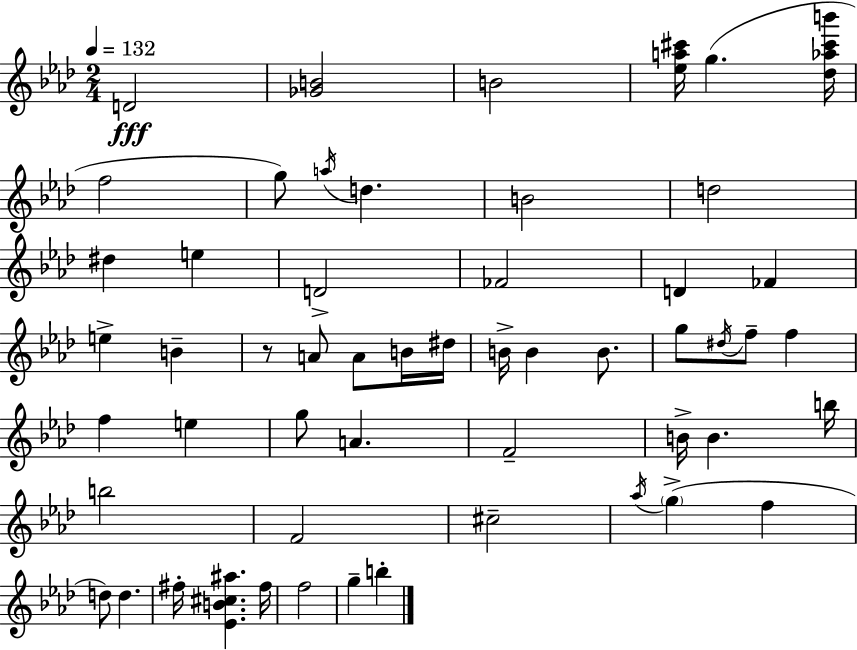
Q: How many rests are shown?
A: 1